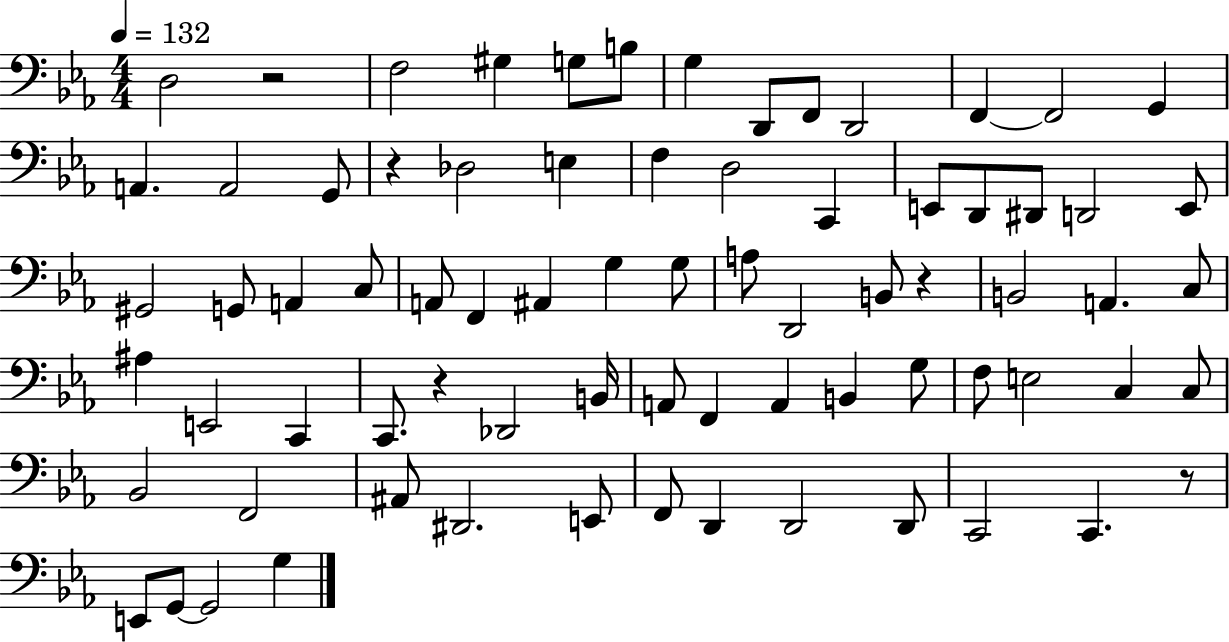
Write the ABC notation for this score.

X:1
T:
M:4/4
L:1/8
Q:1/4=132
K:Eb clef=bass
D,4 z4 | F,4 ^G,2 =G, =B, | G,2 D,, F,, D,,4 | F,,2- F,,4 G,,2 |
=A,,3 =A,,4 G,, | z2 _D,4 =E,2 | F,2 D,4 C,,2 | =E,, D,, ^D,, =D,,4 =E,, |
^G,,4 =G,, =A,,2 C, | =A,, F,,2 ^A,,2 G,2 G, | =A, D,,4 =B,, z2 | =B,,4 =A,,3 C, |
^A,2 =E,,4 C,,2 | C,,3/2 z2 _D,,4 =B,,/2 | =A,, F,,2 =A,,2 =B,,2 G, | F, =E,4 C,2 C, |
B,,4 F,,4 | ^A,, ^D,,6 =E,, | F,, D,,2 D,,4 D,, | C,,4 C,,3 z |
=E,, G,,- G,,4 G,2 |]